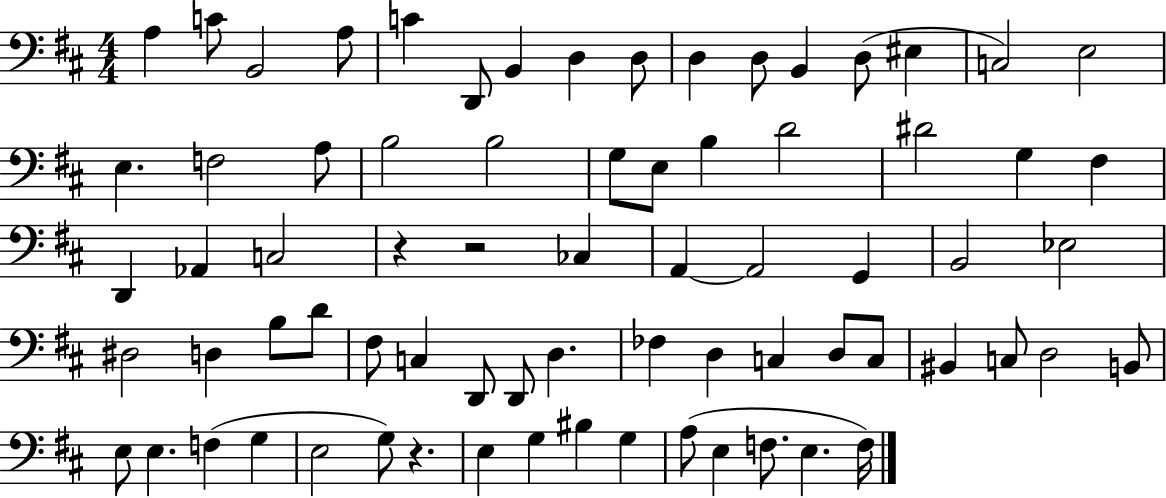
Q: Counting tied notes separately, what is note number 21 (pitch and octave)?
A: B3